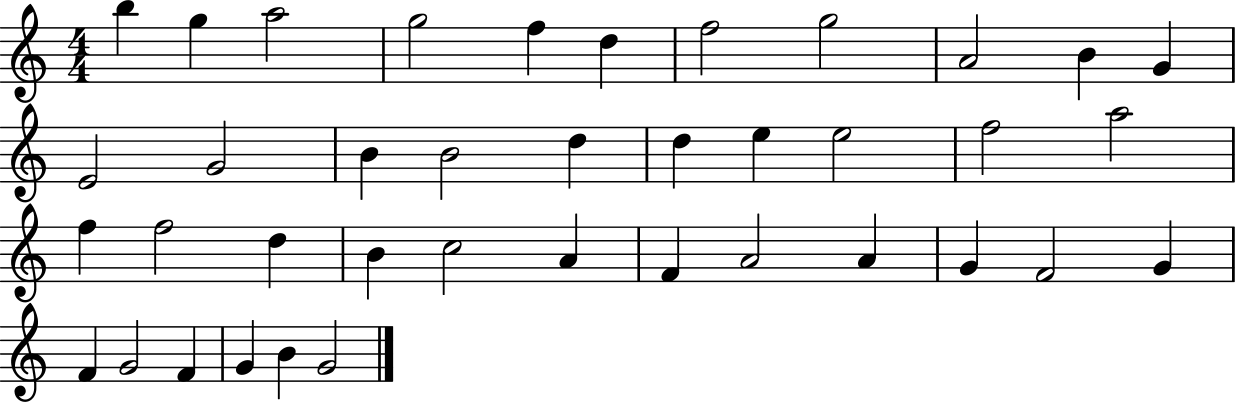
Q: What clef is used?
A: treble